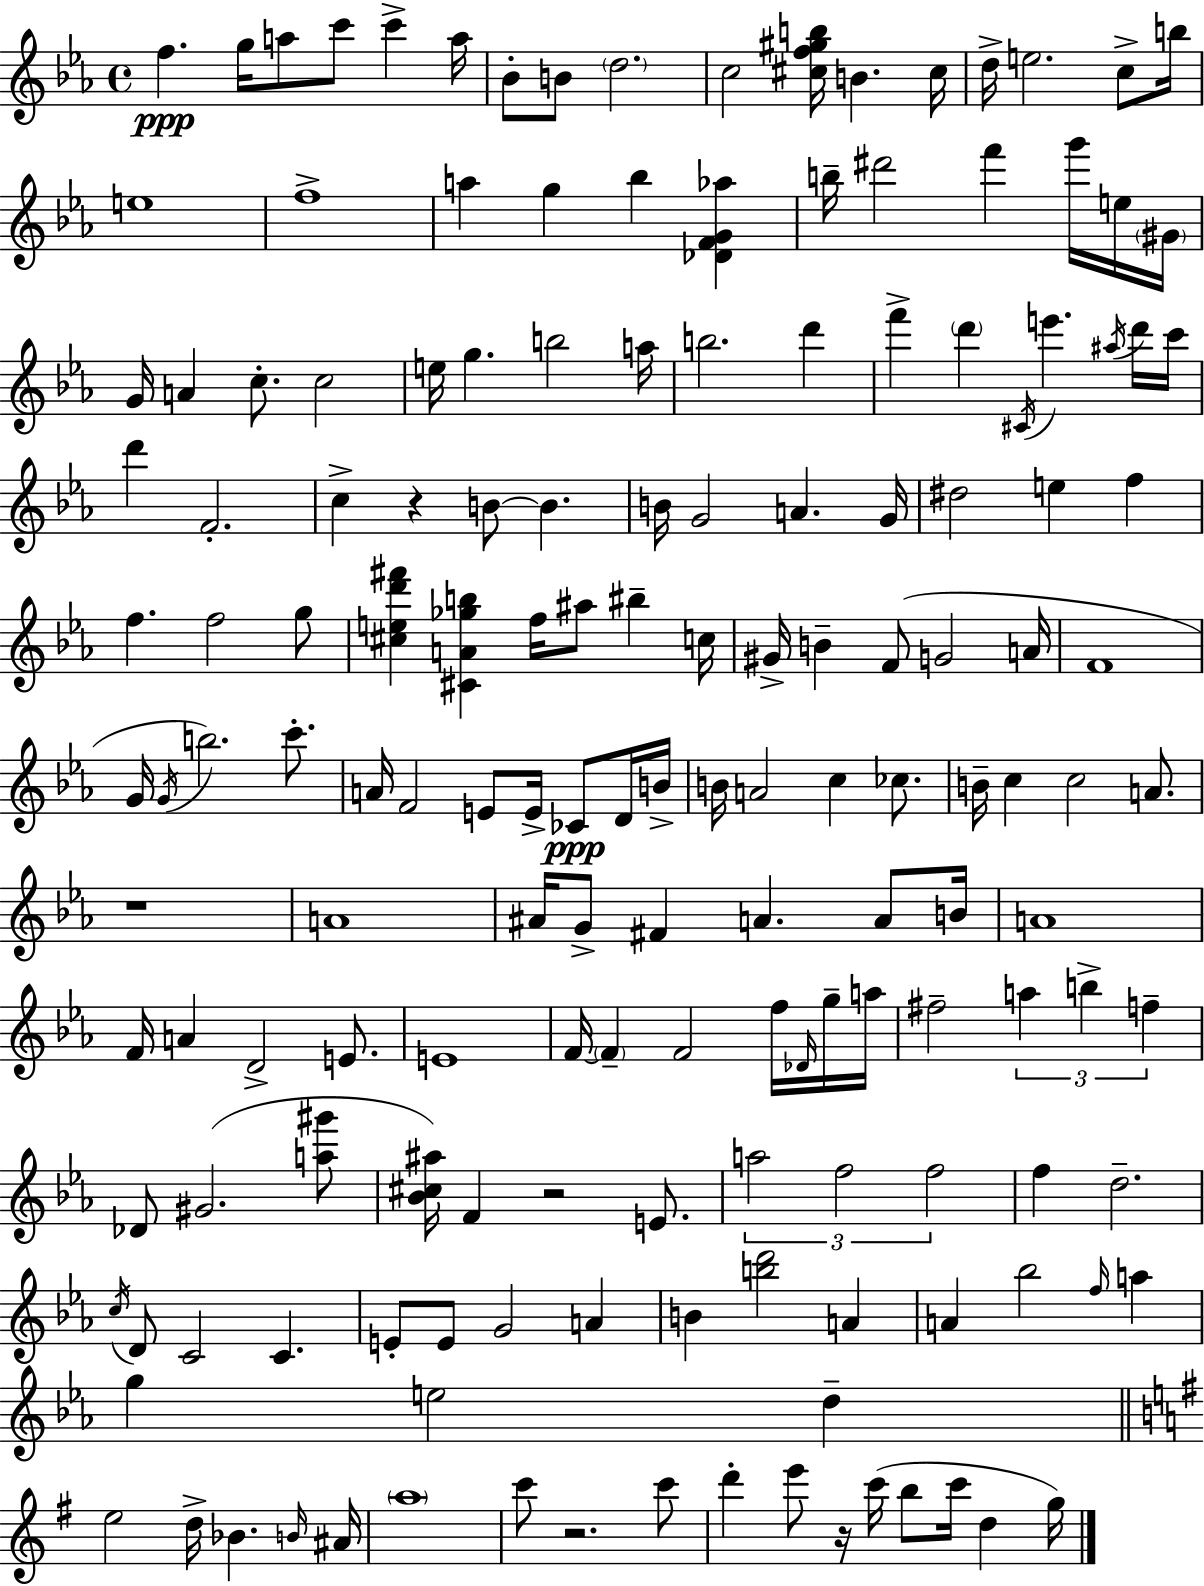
F5/q. G5/s A5/e C6/e C6/q A5/s Bb4/e B4/e D5/h. C5/h [C#5,F5,G#5,B5]/s B4/q. C#5/s D5/s E5/h. C5/e B5/s E5/w F5/w A5/q G5/q Bb5/q [Db4,F4,G4,Ab5]/q B5/s D#6/h F6/q G6/s E5/s G#4/s G4/s A4/q C5/e. C5/h E5/s G5/q. B5/h A5/s B5/h. D6/q F6/q D6/q {C#4/s} E6/q. {A#5/s} D6/s C6/s D6/q F4/h. C5/q R/q B4/e B4/q. B4/s G4/h A4/q. G4/s D#5/h E5/q F5/q F5/q. F5/h G5/e [C#5,E5,D6,F#6]/q [C#4,A4,Gb5,B5]/q F5/s A#5/e B#5/q C5/s G#4/s B4/q F4/e G4/h A4/s F4/w G4/s {G4/s} B5/h. C6/e. A4/s F4/h E4/e E4/s Cb4/e D4/s B4/s B4/s A4/h C5/q Cb5/e. B4/s C5/q C5/h A4/e. R/w A4/w A#4/s G4/e F#4/q A4/q. A4/e B4/s A4/w F4/s A4/q D4/h E4/e. E4/w F4/s F4/q F4/h F5/s {Db4/s} G5/s A5/s F#5/h 3(A5/q B5/q F5/q) Db4/e G#4/h. [A5,G#6]/e [Bb4,C#5,A#5]/s F4/q R/h E4/e. 3(A5/h F5/h F5/h) F5/q D5/h. {C5/s} D4/e C4/h C4/q. E4/e E4/e G4/h A4/q B4/q [B5,D6]/h A4/q A4/q Bb5/h {F5/s} A5/q G5/q E5/h D5/q E5/h D5/s Bb4/q. {B4/s} A#4/s A5/w C6/e R/h. C6/e D6/q E6/e R/s C6/s B5/e C6/s D5/q G5/s